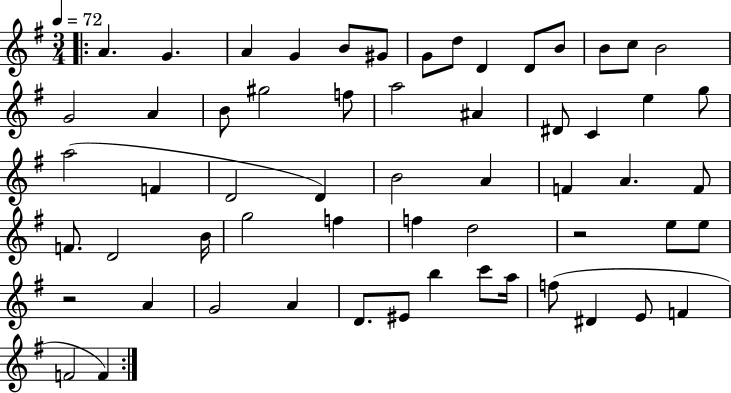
{
  \clef treble
  \numericTimeSignature
  \time 3/4
  \key g \major
  \tempo 4 = 72
  \repeat volta 2 { \bar ".|:" a'4. g'4. | a'4 g'4 b'8 gis'8 | g'8 d''8 d'4 d'8 b'8 | b'8 c''8 b'2 | \break g'2 a'4 | b'8 gis''2 f''8 | a''2 ais'4 | dis'8 c'4 e''4 g''8 | \break a''2( f'4 | d'2 d'4) | b'2 a'4 | f'4 a'4. f'8 | \break f'8. d'2 b'16 | g''2 f''4 | f''4 d''2 | r2 e''8 e''8 | \break r2 a'4 | g'2 a'4 | d'8. eis'8 b''4 c'''8 a''16 | f''8( dis'4 e'8 f'4 | \break f'2 f'4) | }
}